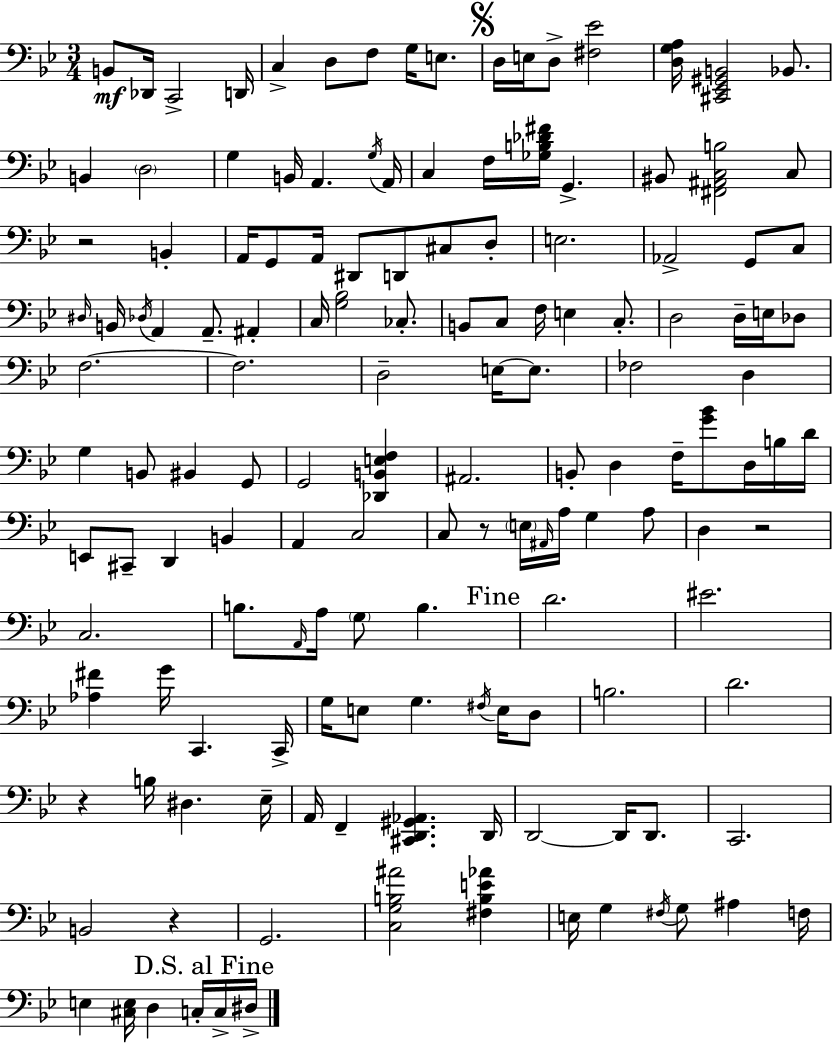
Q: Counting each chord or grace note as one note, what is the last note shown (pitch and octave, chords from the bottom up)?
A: D#3